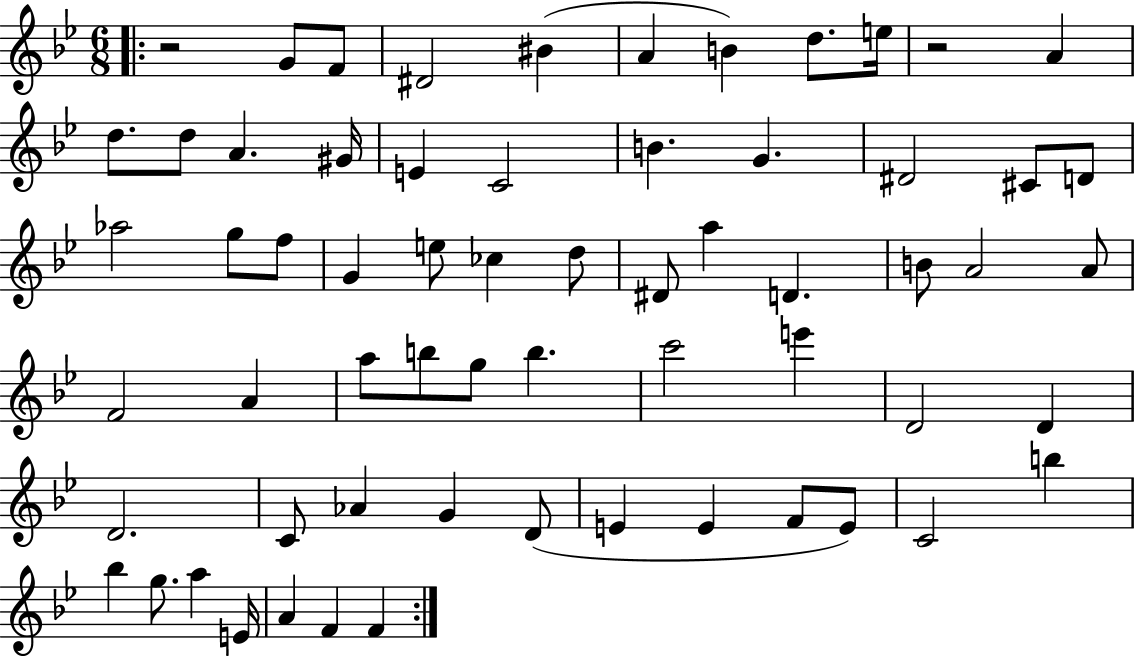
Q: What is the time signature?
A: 6/8